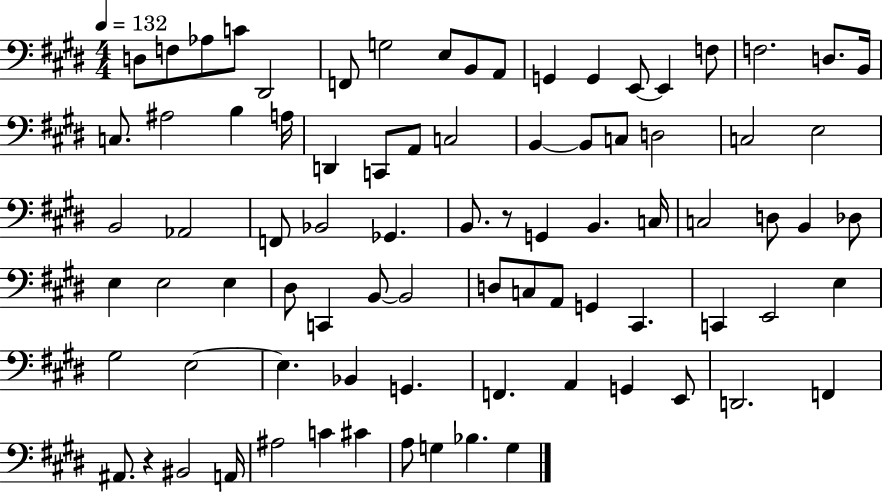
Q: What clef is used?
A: bass